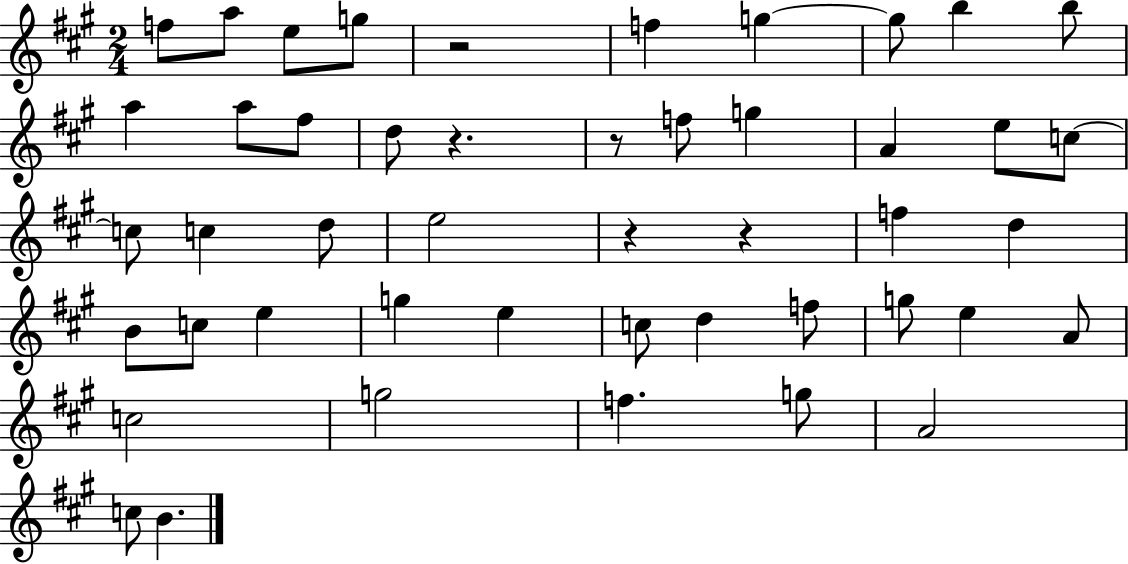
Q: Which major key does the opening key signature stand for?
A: A major